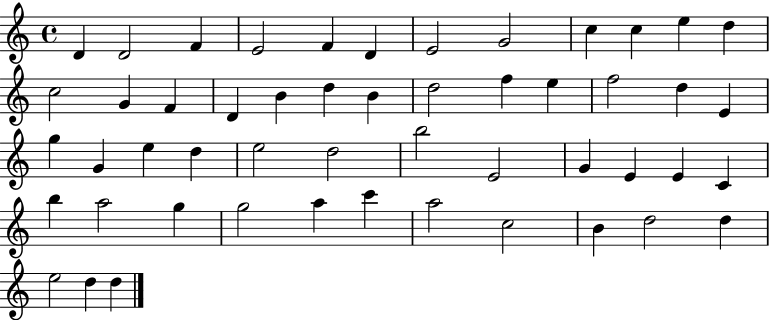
X:1
T:
M:C
L:1/8
K:C
D2 D4 F2 | E4 F2 D2 | E4 G4 | c2 c2 e2 d2 |
c4 G2 F2 | D2 B2 d2 B2 | d4 f2 e2 | f4 d2 E2 |
g2 G2 e2 d2 | e4 d4 | b4 E4 | G2 E2 E2 C2 |
b2 a4 g2 | g4 a2 c'2 | a4 c4 | B2 d4 d2 |
e4 d2 d2 |]